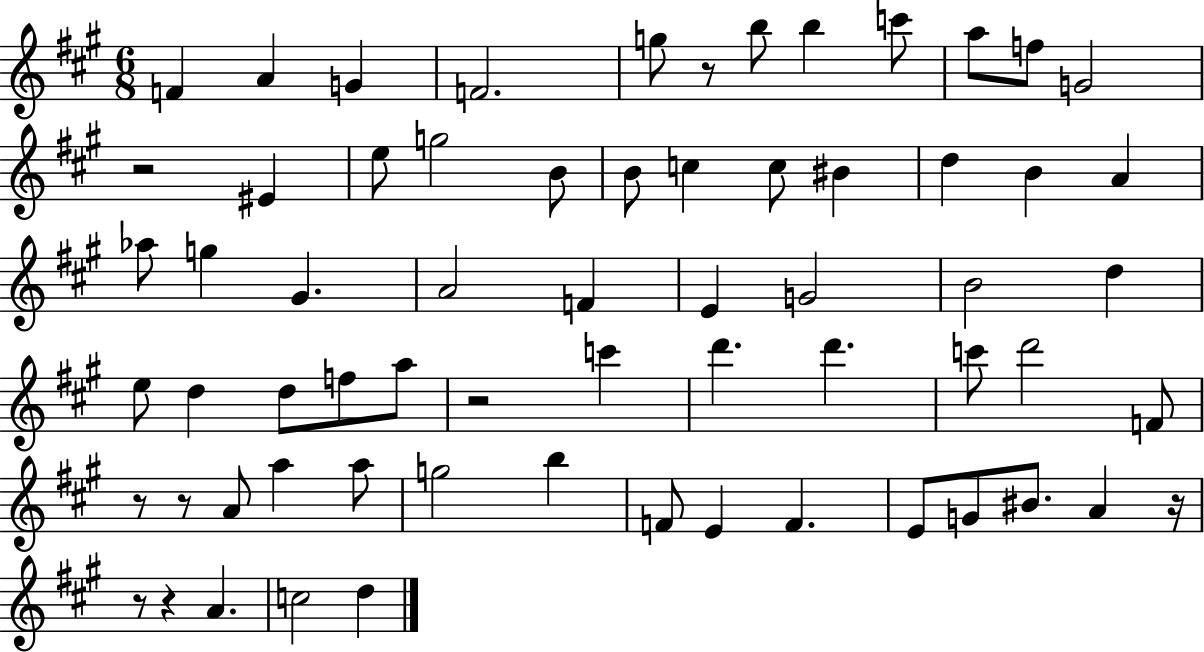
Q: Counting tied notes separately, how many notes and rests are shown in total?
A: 65